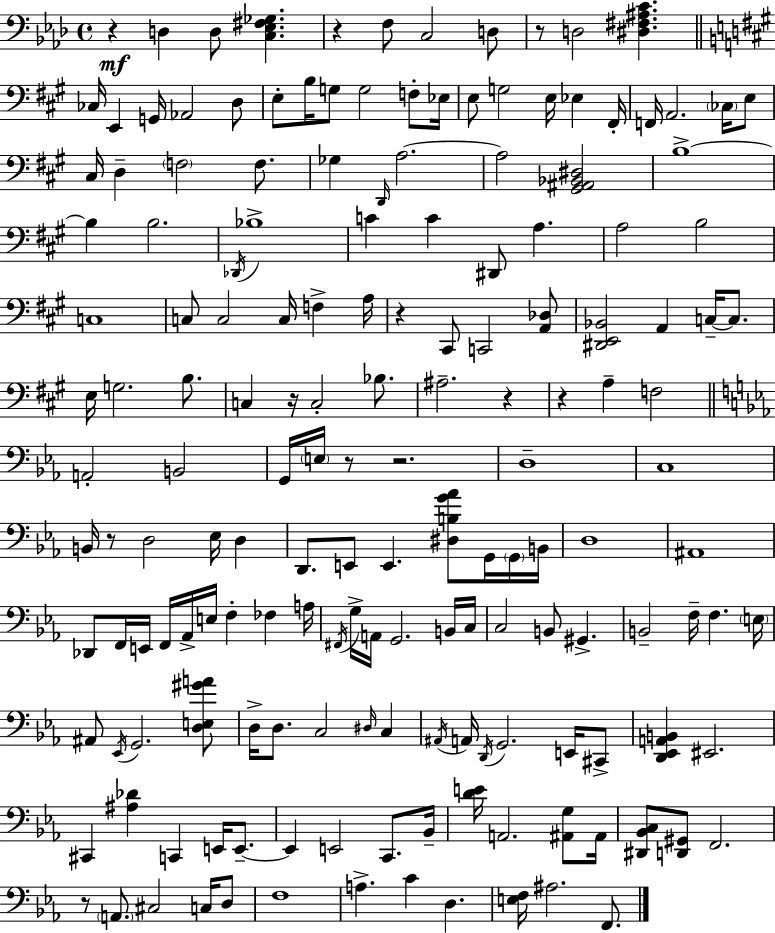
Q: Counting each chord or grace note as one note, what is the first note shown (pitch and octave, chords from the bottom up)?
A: D3